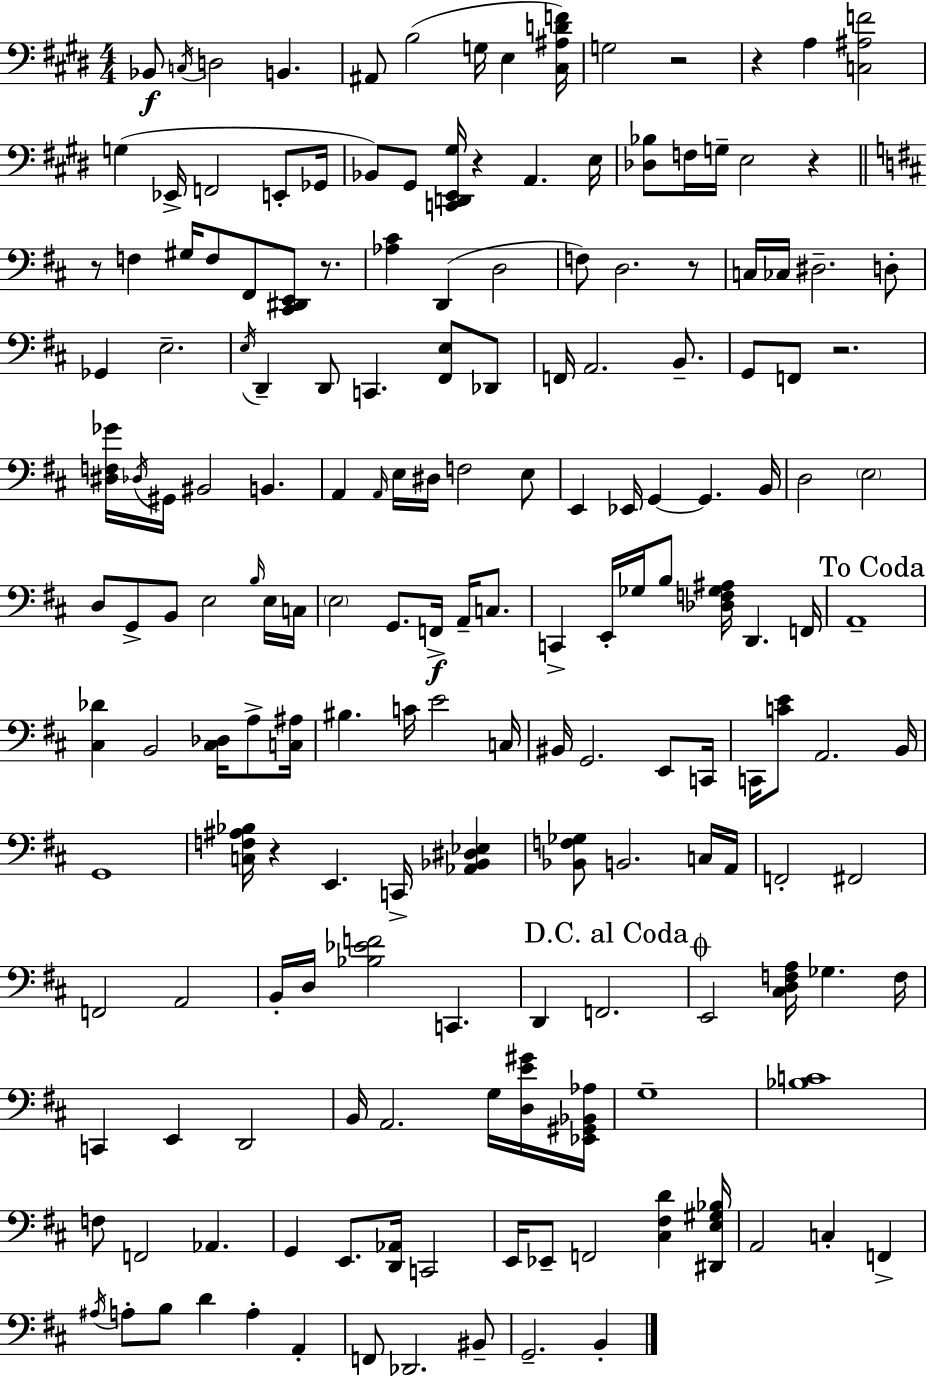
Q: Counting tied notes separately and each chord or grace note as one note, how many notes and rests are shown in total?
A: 176